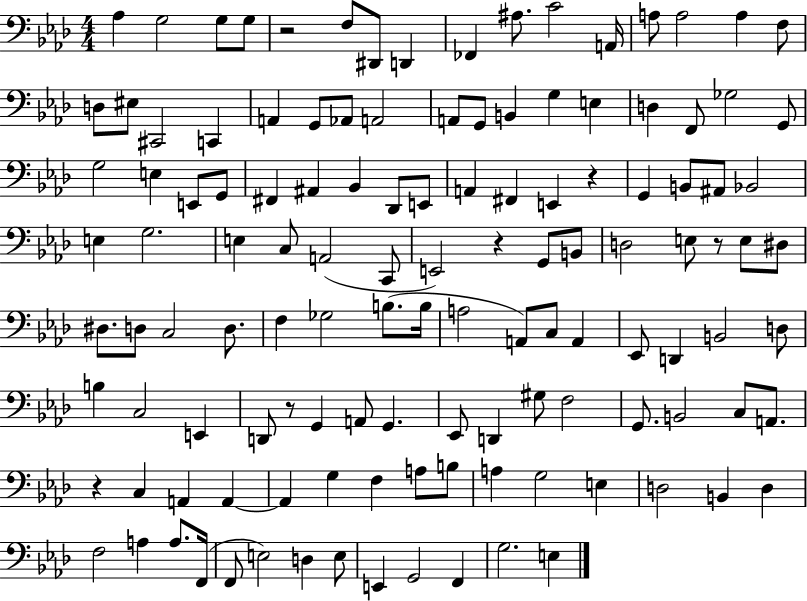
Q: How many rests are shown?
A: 6